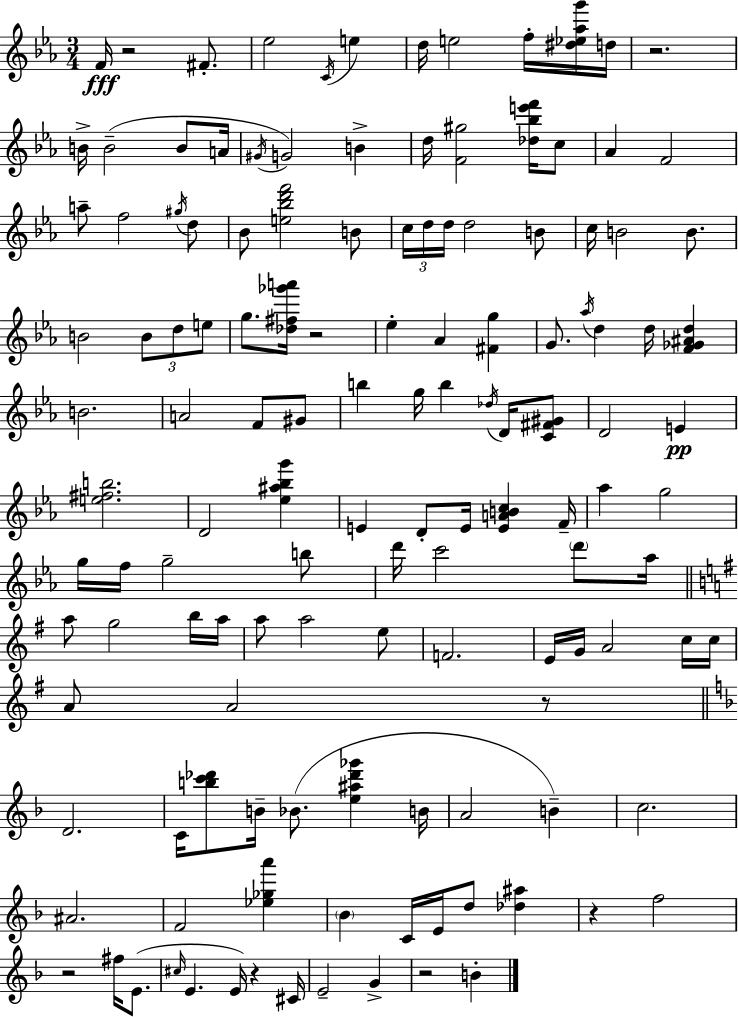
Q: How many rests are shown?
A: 8